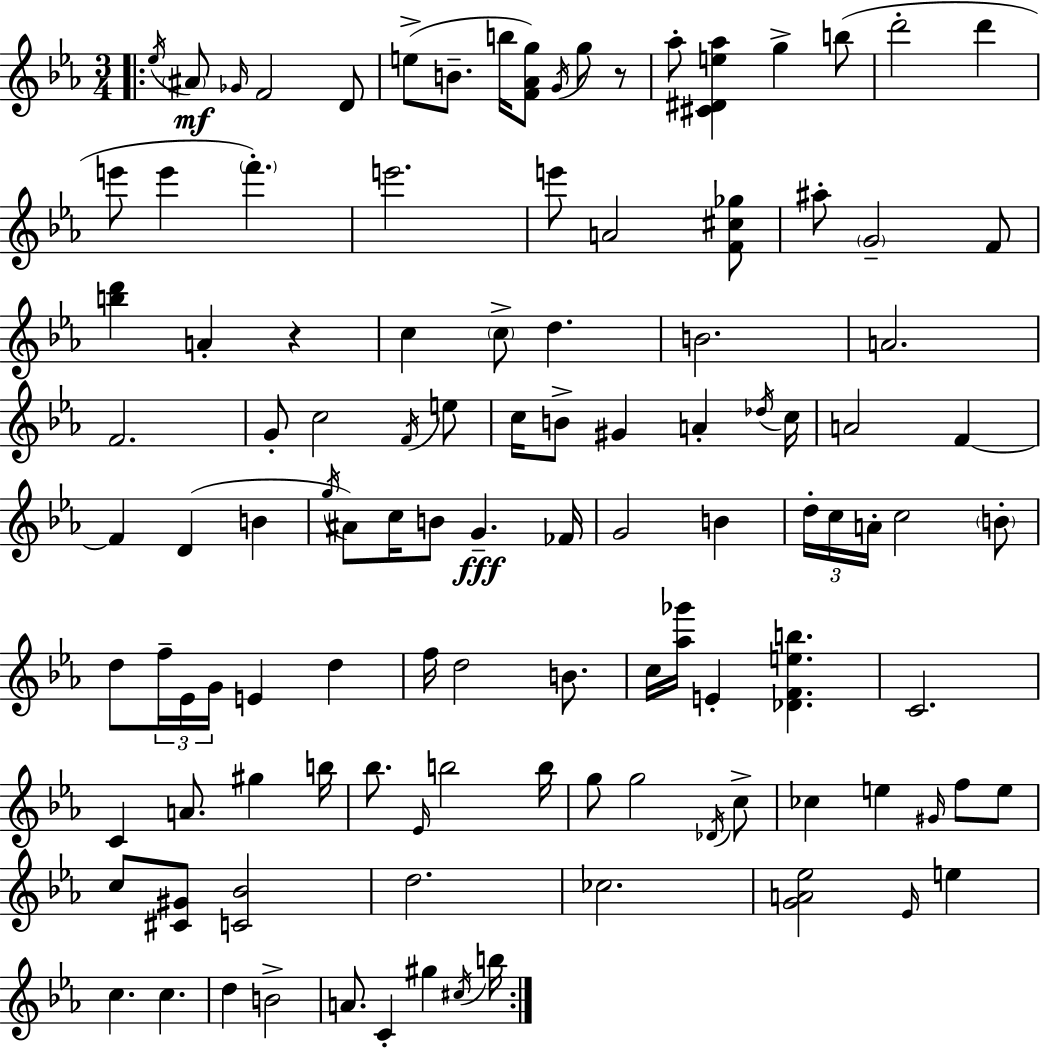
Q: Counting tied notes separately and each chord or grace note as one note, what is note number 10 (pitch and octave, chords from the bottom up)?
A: G4